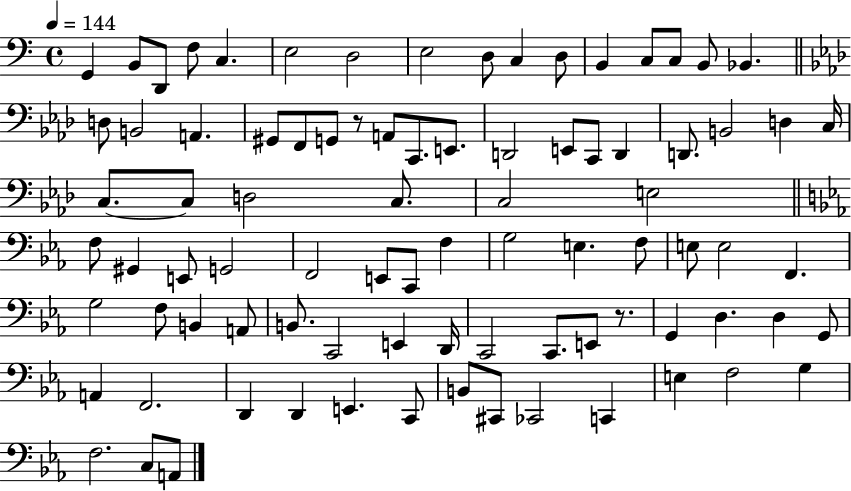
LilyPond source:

{
  \clef bass
  \time 4/4
  \defaultTimeSignature
  \key c \major
  \tempo 4 = 144
  g,4 b,8 d,8 f8 c4. | e2 d2 | e2 d8 c4 d8 | b,4 c8 c8 b,8 bes,4. | \break \bar "||" \break \key aes \major d8 b,2 a,4. | gis,8 f,8 g,8 r8 a,8 c,8. e,8. | d,2 e,8 c,8 d,4 | d,8. b,2 d4 c16 | \break c8.~ c8 d2 c8. | c2 e2 | \bar "||" \break \key c \minor f8 gis,4 e,8 g,2 | f,2 e,8 c,8 f4 | g2 e4. f8 | e8 e2 f,4. | \break g2 f8 b,4 a,8 | b,8. c,2 e,4 d,16 | c,2 c,8. e,8 r8. | g,4 d4. d4 g,8 | \break a,4 f,2. | d,4 d,4 e,4. c,8 | b,8 cis,8 ces,2 c,4 | e4 f2 g4 | \break f2. c8 a,8 | \bar "|."
}